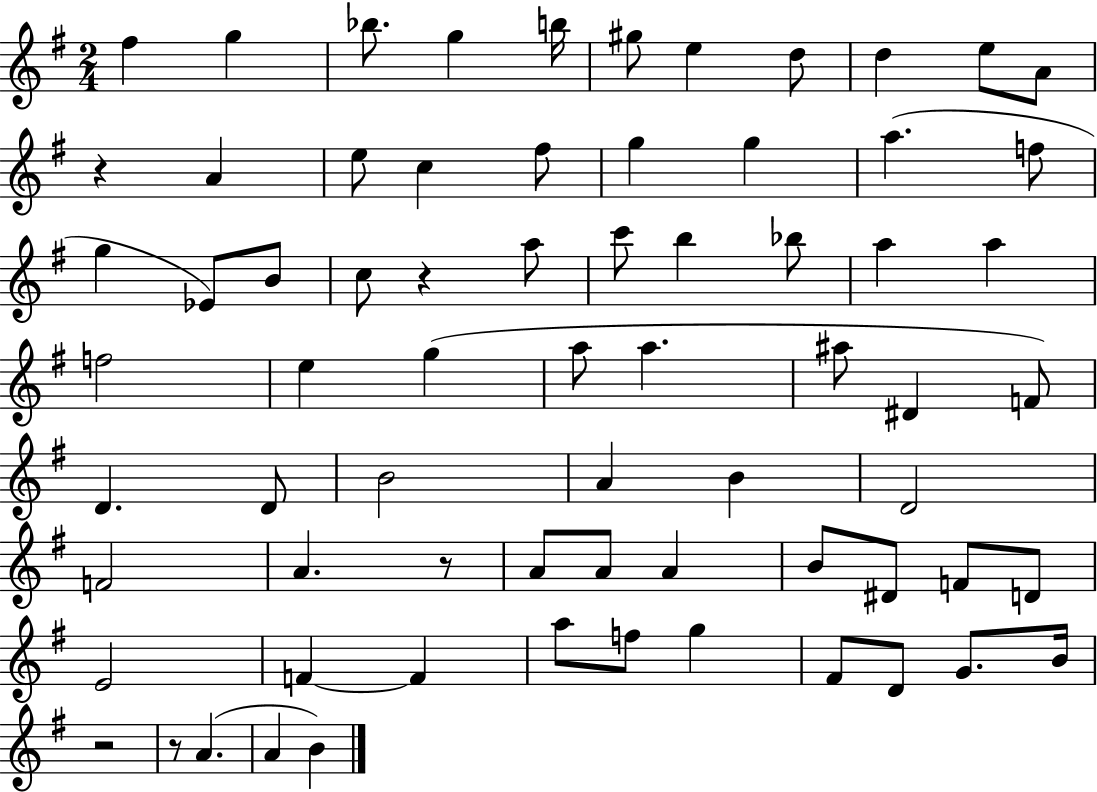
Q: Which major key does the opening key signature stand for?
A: G major